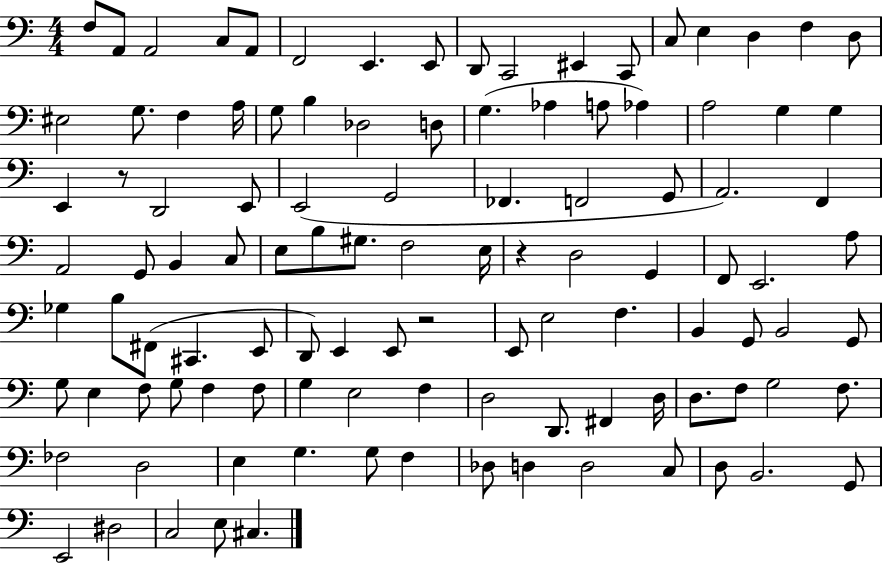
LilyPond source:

{
  \clef bass
  \numericTimeSignature
  \time 4/4
  \key c \major
  f8 a,8 a,2 c8 a,8 | f,2 e,4. e,8 | d,8 c,2 eis,4 c,8 | c8 e4 d4 f4 d8 | \break eis2 g8. f4 a16 | g8 b4 des2 d8 | g4.( aes4 a8 aes4) | a2 g4 g4 | \break e,4 r8 d,2 e,8 | e,2( g,2 | fes,4. f,2 g,8 | a,2.) f,4 | \break a,2 g,8 b,4 c8 | e8 b8 gis8. f2 e16 | r4 d2 g,4 | f,8 e,2. a8 | \break ges4 b8 fis,8( cis,4. e,8 | d,8) e,4 e,8 r2 | e,8 e2 f4. | b,4 g,8 b,2 g,8 | \break g8 e4 f8 g8 f4 f8 | g4 e2 f4 | d2 d,8. fis,4 d16 | d8. f8 g2 f8. | \break fes2 d2 | e4 g4. g8 f4 | des8 d4 d2 c8 | d8 b,2. g,8 | \break e,2 dis2 | c2 e8 cis4. | \bar "|."
}